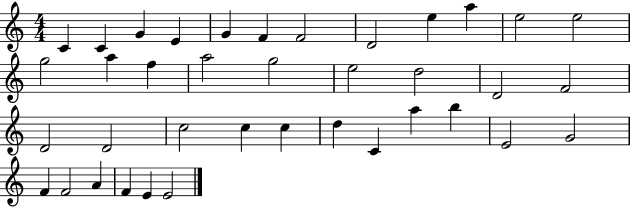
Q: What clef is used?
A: treble